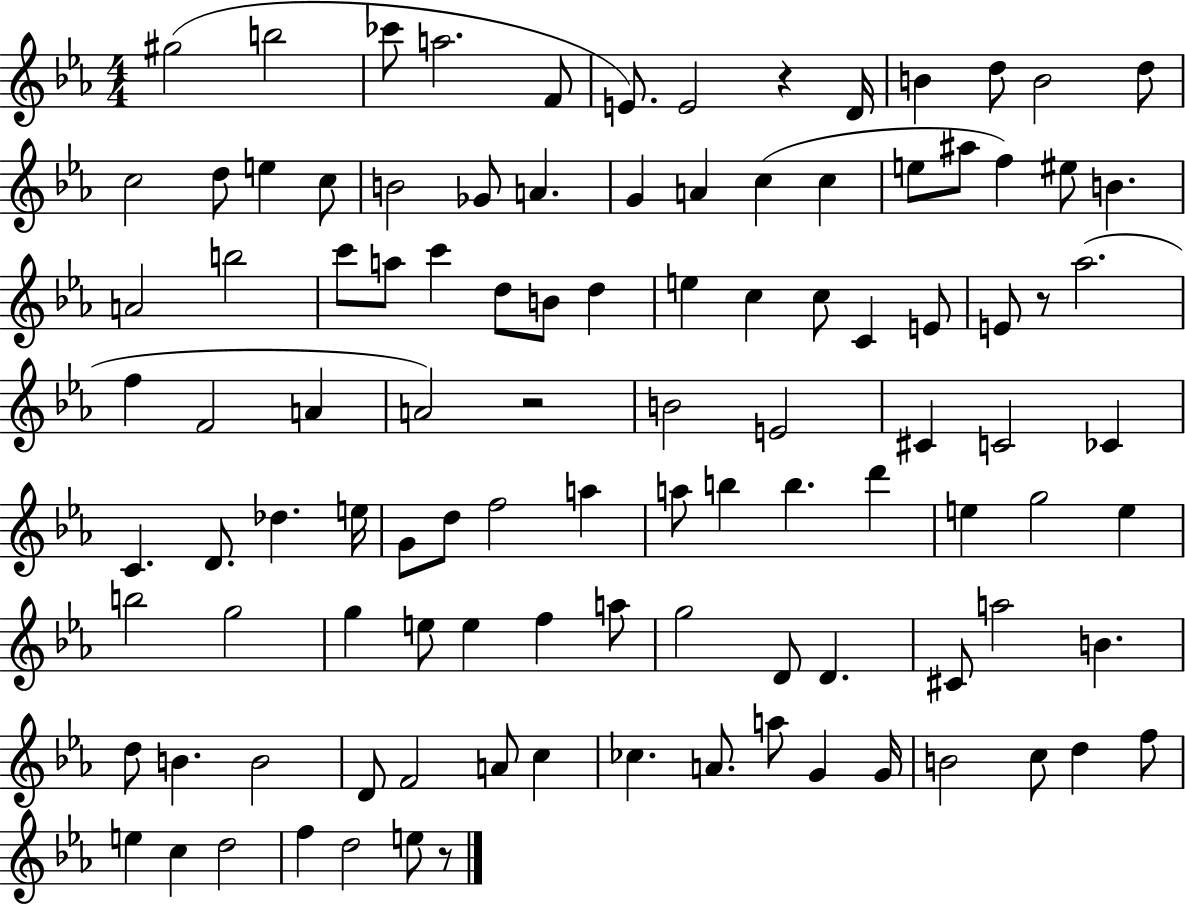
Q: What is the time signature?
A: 4/4